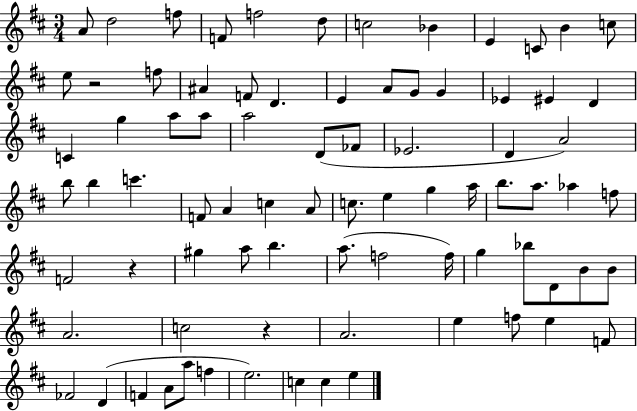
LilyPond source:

{
  \clef treble
  \numericTimeSignature
  \time 3/4
  \key d \major
  a'8 d''2 f''8 | f'8 f''2 d''8 | c''2 bes'4 | e'4 c'8 b'4 c''8 | \break e''8 r2 f''8 | ais'4 f'8 d'4. | e'4 a'8 g'8 g'4 | ees'4 eis'4 d'4 | \break c'4 g''4 a''8 a''8 | a''2 d'8( fes'8 | ees'2. | d'4 a'2) | \break b''8 b''4 c'''4. | f'8 a'4 c''4 a'8 | c''8. e''4 g''4 a''16 | b''8. a''8. aes''4 f''8 | \break f'2 r4 | gis''4 a''8 b''4. | a''8.( f''2 f''16) | g''4 bes''8 d'8 b'8 b'8 | \break a'2. | c''2 r4 | a'2. | e''4 f''8 e''4 f'8 | \break fes'2 d'4( | f'4 a'8 a''8 f''4 | e''2.) | c''4 c''4 e''4 | \break \bar "|."
}